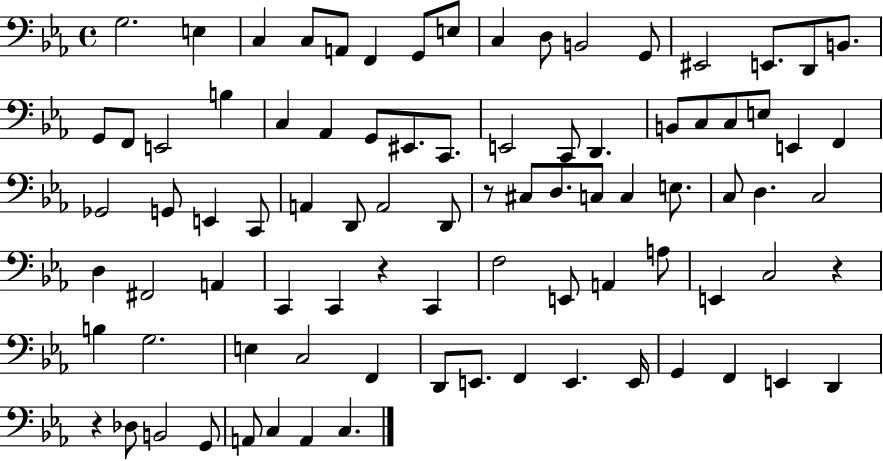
{
  \clef bass
  \time 4/4
  \defaultTimeSignature
  \key ees \major
  g2. e4 | c4 c8 a,8 f,4 g,8 e8 | c4 d8 b,2 g,8 | eis,2 e,8. d,8 b,8. | \break g,8 f,8 e,2 b4 | c4 aes,4 g,8 eis,8. c,8. | e,2 c,8 d,4. | b,8 c8 c8 e8 e,4 f,4 | \break ges,2 g,8 e,4 c,8 | a,4 d,8 a,2 d,8 | r8 cis8 d8. c8 c4 e8. | c8 d4. c2 | \break d4 fis,2 a,4 | c,4 c,4 r4 c,4 | f2 e,8 a,4 a8 | e,4 c2 r4 | \break b4 g2. | e4 c2 f,4 | d,8 e,8. f,4 e,4. e,16 | g,4 f,4 e,4 d,4 | \break r4 des8 b,2 g,8 | a,8 c4 a,4 c4. | \bar "|."
}